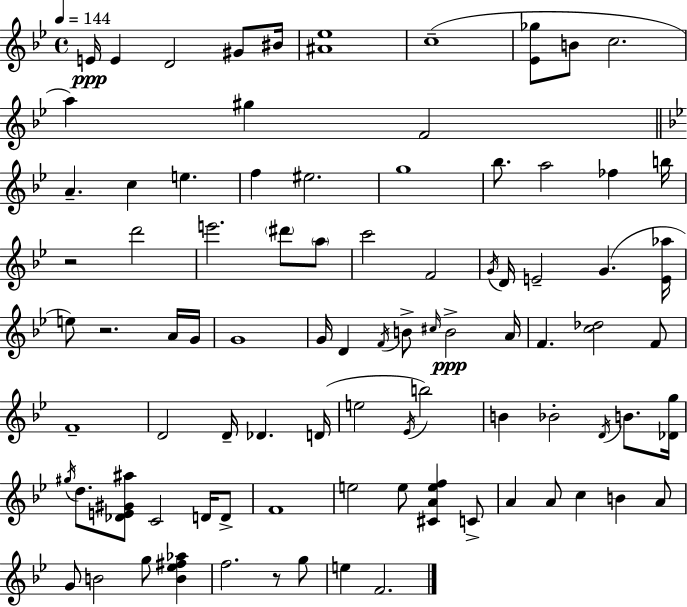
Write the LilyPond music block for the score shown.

{
  \clef treble
  \time 4/4
  \defaultTimeSignature
  \key g \minor
  \tempo 4 = 144
  e'16\ppp e'4 d'2 gis'8 bis'16 | <ais' ees''>1 | c''1--( | <ees' ges''>8 b'8 c''2. | \break a''4) gis''4 f'2 | \bar "||" \break \key bes \major a'4.-- c''4 e''4. | f''4 eis''2. | g''1 | bes''8. a''2 fes''4 b''16 | \break r2 d'''2 | e'''2. \parenthesize dis'''8 \parenthesize a''8 | c'''2 f'2 | \acciaccatura { g'16 } d'16 e'2-- g'4.( <e' aes''>16 | \break e''8) r2. a'16 g'16 | g'1 | g'16 d'4 \acciaccatura { f'16 } b'8-> \grace { cis''16 }\ppp b'2-> a'16 | f'4. <c'' des''>2 f'8 | \break f'1-- | d'2 d'16-- des'4. d'16( | e''2 \acciaccatura { ees'16 }) b''2 | b'4 bes'2-. \acciaccatura { d'16 } b'8. <des' g''>16 | \break \acciaccatura { gis''16 } d''8. <des' e' gis' ais''>8 c'2 d'16 d'8-> | f'1 | e''2 e''8 <cis' a' e'' f''>4 c'8-> | a'4 a'8 c''4 b'4 a'8 | \break g'8 b'2 g''8 <b' ees'' fis'' aes''>4 | f''2. r8 g''8 | e''4 f'2. | \bar "|."
}